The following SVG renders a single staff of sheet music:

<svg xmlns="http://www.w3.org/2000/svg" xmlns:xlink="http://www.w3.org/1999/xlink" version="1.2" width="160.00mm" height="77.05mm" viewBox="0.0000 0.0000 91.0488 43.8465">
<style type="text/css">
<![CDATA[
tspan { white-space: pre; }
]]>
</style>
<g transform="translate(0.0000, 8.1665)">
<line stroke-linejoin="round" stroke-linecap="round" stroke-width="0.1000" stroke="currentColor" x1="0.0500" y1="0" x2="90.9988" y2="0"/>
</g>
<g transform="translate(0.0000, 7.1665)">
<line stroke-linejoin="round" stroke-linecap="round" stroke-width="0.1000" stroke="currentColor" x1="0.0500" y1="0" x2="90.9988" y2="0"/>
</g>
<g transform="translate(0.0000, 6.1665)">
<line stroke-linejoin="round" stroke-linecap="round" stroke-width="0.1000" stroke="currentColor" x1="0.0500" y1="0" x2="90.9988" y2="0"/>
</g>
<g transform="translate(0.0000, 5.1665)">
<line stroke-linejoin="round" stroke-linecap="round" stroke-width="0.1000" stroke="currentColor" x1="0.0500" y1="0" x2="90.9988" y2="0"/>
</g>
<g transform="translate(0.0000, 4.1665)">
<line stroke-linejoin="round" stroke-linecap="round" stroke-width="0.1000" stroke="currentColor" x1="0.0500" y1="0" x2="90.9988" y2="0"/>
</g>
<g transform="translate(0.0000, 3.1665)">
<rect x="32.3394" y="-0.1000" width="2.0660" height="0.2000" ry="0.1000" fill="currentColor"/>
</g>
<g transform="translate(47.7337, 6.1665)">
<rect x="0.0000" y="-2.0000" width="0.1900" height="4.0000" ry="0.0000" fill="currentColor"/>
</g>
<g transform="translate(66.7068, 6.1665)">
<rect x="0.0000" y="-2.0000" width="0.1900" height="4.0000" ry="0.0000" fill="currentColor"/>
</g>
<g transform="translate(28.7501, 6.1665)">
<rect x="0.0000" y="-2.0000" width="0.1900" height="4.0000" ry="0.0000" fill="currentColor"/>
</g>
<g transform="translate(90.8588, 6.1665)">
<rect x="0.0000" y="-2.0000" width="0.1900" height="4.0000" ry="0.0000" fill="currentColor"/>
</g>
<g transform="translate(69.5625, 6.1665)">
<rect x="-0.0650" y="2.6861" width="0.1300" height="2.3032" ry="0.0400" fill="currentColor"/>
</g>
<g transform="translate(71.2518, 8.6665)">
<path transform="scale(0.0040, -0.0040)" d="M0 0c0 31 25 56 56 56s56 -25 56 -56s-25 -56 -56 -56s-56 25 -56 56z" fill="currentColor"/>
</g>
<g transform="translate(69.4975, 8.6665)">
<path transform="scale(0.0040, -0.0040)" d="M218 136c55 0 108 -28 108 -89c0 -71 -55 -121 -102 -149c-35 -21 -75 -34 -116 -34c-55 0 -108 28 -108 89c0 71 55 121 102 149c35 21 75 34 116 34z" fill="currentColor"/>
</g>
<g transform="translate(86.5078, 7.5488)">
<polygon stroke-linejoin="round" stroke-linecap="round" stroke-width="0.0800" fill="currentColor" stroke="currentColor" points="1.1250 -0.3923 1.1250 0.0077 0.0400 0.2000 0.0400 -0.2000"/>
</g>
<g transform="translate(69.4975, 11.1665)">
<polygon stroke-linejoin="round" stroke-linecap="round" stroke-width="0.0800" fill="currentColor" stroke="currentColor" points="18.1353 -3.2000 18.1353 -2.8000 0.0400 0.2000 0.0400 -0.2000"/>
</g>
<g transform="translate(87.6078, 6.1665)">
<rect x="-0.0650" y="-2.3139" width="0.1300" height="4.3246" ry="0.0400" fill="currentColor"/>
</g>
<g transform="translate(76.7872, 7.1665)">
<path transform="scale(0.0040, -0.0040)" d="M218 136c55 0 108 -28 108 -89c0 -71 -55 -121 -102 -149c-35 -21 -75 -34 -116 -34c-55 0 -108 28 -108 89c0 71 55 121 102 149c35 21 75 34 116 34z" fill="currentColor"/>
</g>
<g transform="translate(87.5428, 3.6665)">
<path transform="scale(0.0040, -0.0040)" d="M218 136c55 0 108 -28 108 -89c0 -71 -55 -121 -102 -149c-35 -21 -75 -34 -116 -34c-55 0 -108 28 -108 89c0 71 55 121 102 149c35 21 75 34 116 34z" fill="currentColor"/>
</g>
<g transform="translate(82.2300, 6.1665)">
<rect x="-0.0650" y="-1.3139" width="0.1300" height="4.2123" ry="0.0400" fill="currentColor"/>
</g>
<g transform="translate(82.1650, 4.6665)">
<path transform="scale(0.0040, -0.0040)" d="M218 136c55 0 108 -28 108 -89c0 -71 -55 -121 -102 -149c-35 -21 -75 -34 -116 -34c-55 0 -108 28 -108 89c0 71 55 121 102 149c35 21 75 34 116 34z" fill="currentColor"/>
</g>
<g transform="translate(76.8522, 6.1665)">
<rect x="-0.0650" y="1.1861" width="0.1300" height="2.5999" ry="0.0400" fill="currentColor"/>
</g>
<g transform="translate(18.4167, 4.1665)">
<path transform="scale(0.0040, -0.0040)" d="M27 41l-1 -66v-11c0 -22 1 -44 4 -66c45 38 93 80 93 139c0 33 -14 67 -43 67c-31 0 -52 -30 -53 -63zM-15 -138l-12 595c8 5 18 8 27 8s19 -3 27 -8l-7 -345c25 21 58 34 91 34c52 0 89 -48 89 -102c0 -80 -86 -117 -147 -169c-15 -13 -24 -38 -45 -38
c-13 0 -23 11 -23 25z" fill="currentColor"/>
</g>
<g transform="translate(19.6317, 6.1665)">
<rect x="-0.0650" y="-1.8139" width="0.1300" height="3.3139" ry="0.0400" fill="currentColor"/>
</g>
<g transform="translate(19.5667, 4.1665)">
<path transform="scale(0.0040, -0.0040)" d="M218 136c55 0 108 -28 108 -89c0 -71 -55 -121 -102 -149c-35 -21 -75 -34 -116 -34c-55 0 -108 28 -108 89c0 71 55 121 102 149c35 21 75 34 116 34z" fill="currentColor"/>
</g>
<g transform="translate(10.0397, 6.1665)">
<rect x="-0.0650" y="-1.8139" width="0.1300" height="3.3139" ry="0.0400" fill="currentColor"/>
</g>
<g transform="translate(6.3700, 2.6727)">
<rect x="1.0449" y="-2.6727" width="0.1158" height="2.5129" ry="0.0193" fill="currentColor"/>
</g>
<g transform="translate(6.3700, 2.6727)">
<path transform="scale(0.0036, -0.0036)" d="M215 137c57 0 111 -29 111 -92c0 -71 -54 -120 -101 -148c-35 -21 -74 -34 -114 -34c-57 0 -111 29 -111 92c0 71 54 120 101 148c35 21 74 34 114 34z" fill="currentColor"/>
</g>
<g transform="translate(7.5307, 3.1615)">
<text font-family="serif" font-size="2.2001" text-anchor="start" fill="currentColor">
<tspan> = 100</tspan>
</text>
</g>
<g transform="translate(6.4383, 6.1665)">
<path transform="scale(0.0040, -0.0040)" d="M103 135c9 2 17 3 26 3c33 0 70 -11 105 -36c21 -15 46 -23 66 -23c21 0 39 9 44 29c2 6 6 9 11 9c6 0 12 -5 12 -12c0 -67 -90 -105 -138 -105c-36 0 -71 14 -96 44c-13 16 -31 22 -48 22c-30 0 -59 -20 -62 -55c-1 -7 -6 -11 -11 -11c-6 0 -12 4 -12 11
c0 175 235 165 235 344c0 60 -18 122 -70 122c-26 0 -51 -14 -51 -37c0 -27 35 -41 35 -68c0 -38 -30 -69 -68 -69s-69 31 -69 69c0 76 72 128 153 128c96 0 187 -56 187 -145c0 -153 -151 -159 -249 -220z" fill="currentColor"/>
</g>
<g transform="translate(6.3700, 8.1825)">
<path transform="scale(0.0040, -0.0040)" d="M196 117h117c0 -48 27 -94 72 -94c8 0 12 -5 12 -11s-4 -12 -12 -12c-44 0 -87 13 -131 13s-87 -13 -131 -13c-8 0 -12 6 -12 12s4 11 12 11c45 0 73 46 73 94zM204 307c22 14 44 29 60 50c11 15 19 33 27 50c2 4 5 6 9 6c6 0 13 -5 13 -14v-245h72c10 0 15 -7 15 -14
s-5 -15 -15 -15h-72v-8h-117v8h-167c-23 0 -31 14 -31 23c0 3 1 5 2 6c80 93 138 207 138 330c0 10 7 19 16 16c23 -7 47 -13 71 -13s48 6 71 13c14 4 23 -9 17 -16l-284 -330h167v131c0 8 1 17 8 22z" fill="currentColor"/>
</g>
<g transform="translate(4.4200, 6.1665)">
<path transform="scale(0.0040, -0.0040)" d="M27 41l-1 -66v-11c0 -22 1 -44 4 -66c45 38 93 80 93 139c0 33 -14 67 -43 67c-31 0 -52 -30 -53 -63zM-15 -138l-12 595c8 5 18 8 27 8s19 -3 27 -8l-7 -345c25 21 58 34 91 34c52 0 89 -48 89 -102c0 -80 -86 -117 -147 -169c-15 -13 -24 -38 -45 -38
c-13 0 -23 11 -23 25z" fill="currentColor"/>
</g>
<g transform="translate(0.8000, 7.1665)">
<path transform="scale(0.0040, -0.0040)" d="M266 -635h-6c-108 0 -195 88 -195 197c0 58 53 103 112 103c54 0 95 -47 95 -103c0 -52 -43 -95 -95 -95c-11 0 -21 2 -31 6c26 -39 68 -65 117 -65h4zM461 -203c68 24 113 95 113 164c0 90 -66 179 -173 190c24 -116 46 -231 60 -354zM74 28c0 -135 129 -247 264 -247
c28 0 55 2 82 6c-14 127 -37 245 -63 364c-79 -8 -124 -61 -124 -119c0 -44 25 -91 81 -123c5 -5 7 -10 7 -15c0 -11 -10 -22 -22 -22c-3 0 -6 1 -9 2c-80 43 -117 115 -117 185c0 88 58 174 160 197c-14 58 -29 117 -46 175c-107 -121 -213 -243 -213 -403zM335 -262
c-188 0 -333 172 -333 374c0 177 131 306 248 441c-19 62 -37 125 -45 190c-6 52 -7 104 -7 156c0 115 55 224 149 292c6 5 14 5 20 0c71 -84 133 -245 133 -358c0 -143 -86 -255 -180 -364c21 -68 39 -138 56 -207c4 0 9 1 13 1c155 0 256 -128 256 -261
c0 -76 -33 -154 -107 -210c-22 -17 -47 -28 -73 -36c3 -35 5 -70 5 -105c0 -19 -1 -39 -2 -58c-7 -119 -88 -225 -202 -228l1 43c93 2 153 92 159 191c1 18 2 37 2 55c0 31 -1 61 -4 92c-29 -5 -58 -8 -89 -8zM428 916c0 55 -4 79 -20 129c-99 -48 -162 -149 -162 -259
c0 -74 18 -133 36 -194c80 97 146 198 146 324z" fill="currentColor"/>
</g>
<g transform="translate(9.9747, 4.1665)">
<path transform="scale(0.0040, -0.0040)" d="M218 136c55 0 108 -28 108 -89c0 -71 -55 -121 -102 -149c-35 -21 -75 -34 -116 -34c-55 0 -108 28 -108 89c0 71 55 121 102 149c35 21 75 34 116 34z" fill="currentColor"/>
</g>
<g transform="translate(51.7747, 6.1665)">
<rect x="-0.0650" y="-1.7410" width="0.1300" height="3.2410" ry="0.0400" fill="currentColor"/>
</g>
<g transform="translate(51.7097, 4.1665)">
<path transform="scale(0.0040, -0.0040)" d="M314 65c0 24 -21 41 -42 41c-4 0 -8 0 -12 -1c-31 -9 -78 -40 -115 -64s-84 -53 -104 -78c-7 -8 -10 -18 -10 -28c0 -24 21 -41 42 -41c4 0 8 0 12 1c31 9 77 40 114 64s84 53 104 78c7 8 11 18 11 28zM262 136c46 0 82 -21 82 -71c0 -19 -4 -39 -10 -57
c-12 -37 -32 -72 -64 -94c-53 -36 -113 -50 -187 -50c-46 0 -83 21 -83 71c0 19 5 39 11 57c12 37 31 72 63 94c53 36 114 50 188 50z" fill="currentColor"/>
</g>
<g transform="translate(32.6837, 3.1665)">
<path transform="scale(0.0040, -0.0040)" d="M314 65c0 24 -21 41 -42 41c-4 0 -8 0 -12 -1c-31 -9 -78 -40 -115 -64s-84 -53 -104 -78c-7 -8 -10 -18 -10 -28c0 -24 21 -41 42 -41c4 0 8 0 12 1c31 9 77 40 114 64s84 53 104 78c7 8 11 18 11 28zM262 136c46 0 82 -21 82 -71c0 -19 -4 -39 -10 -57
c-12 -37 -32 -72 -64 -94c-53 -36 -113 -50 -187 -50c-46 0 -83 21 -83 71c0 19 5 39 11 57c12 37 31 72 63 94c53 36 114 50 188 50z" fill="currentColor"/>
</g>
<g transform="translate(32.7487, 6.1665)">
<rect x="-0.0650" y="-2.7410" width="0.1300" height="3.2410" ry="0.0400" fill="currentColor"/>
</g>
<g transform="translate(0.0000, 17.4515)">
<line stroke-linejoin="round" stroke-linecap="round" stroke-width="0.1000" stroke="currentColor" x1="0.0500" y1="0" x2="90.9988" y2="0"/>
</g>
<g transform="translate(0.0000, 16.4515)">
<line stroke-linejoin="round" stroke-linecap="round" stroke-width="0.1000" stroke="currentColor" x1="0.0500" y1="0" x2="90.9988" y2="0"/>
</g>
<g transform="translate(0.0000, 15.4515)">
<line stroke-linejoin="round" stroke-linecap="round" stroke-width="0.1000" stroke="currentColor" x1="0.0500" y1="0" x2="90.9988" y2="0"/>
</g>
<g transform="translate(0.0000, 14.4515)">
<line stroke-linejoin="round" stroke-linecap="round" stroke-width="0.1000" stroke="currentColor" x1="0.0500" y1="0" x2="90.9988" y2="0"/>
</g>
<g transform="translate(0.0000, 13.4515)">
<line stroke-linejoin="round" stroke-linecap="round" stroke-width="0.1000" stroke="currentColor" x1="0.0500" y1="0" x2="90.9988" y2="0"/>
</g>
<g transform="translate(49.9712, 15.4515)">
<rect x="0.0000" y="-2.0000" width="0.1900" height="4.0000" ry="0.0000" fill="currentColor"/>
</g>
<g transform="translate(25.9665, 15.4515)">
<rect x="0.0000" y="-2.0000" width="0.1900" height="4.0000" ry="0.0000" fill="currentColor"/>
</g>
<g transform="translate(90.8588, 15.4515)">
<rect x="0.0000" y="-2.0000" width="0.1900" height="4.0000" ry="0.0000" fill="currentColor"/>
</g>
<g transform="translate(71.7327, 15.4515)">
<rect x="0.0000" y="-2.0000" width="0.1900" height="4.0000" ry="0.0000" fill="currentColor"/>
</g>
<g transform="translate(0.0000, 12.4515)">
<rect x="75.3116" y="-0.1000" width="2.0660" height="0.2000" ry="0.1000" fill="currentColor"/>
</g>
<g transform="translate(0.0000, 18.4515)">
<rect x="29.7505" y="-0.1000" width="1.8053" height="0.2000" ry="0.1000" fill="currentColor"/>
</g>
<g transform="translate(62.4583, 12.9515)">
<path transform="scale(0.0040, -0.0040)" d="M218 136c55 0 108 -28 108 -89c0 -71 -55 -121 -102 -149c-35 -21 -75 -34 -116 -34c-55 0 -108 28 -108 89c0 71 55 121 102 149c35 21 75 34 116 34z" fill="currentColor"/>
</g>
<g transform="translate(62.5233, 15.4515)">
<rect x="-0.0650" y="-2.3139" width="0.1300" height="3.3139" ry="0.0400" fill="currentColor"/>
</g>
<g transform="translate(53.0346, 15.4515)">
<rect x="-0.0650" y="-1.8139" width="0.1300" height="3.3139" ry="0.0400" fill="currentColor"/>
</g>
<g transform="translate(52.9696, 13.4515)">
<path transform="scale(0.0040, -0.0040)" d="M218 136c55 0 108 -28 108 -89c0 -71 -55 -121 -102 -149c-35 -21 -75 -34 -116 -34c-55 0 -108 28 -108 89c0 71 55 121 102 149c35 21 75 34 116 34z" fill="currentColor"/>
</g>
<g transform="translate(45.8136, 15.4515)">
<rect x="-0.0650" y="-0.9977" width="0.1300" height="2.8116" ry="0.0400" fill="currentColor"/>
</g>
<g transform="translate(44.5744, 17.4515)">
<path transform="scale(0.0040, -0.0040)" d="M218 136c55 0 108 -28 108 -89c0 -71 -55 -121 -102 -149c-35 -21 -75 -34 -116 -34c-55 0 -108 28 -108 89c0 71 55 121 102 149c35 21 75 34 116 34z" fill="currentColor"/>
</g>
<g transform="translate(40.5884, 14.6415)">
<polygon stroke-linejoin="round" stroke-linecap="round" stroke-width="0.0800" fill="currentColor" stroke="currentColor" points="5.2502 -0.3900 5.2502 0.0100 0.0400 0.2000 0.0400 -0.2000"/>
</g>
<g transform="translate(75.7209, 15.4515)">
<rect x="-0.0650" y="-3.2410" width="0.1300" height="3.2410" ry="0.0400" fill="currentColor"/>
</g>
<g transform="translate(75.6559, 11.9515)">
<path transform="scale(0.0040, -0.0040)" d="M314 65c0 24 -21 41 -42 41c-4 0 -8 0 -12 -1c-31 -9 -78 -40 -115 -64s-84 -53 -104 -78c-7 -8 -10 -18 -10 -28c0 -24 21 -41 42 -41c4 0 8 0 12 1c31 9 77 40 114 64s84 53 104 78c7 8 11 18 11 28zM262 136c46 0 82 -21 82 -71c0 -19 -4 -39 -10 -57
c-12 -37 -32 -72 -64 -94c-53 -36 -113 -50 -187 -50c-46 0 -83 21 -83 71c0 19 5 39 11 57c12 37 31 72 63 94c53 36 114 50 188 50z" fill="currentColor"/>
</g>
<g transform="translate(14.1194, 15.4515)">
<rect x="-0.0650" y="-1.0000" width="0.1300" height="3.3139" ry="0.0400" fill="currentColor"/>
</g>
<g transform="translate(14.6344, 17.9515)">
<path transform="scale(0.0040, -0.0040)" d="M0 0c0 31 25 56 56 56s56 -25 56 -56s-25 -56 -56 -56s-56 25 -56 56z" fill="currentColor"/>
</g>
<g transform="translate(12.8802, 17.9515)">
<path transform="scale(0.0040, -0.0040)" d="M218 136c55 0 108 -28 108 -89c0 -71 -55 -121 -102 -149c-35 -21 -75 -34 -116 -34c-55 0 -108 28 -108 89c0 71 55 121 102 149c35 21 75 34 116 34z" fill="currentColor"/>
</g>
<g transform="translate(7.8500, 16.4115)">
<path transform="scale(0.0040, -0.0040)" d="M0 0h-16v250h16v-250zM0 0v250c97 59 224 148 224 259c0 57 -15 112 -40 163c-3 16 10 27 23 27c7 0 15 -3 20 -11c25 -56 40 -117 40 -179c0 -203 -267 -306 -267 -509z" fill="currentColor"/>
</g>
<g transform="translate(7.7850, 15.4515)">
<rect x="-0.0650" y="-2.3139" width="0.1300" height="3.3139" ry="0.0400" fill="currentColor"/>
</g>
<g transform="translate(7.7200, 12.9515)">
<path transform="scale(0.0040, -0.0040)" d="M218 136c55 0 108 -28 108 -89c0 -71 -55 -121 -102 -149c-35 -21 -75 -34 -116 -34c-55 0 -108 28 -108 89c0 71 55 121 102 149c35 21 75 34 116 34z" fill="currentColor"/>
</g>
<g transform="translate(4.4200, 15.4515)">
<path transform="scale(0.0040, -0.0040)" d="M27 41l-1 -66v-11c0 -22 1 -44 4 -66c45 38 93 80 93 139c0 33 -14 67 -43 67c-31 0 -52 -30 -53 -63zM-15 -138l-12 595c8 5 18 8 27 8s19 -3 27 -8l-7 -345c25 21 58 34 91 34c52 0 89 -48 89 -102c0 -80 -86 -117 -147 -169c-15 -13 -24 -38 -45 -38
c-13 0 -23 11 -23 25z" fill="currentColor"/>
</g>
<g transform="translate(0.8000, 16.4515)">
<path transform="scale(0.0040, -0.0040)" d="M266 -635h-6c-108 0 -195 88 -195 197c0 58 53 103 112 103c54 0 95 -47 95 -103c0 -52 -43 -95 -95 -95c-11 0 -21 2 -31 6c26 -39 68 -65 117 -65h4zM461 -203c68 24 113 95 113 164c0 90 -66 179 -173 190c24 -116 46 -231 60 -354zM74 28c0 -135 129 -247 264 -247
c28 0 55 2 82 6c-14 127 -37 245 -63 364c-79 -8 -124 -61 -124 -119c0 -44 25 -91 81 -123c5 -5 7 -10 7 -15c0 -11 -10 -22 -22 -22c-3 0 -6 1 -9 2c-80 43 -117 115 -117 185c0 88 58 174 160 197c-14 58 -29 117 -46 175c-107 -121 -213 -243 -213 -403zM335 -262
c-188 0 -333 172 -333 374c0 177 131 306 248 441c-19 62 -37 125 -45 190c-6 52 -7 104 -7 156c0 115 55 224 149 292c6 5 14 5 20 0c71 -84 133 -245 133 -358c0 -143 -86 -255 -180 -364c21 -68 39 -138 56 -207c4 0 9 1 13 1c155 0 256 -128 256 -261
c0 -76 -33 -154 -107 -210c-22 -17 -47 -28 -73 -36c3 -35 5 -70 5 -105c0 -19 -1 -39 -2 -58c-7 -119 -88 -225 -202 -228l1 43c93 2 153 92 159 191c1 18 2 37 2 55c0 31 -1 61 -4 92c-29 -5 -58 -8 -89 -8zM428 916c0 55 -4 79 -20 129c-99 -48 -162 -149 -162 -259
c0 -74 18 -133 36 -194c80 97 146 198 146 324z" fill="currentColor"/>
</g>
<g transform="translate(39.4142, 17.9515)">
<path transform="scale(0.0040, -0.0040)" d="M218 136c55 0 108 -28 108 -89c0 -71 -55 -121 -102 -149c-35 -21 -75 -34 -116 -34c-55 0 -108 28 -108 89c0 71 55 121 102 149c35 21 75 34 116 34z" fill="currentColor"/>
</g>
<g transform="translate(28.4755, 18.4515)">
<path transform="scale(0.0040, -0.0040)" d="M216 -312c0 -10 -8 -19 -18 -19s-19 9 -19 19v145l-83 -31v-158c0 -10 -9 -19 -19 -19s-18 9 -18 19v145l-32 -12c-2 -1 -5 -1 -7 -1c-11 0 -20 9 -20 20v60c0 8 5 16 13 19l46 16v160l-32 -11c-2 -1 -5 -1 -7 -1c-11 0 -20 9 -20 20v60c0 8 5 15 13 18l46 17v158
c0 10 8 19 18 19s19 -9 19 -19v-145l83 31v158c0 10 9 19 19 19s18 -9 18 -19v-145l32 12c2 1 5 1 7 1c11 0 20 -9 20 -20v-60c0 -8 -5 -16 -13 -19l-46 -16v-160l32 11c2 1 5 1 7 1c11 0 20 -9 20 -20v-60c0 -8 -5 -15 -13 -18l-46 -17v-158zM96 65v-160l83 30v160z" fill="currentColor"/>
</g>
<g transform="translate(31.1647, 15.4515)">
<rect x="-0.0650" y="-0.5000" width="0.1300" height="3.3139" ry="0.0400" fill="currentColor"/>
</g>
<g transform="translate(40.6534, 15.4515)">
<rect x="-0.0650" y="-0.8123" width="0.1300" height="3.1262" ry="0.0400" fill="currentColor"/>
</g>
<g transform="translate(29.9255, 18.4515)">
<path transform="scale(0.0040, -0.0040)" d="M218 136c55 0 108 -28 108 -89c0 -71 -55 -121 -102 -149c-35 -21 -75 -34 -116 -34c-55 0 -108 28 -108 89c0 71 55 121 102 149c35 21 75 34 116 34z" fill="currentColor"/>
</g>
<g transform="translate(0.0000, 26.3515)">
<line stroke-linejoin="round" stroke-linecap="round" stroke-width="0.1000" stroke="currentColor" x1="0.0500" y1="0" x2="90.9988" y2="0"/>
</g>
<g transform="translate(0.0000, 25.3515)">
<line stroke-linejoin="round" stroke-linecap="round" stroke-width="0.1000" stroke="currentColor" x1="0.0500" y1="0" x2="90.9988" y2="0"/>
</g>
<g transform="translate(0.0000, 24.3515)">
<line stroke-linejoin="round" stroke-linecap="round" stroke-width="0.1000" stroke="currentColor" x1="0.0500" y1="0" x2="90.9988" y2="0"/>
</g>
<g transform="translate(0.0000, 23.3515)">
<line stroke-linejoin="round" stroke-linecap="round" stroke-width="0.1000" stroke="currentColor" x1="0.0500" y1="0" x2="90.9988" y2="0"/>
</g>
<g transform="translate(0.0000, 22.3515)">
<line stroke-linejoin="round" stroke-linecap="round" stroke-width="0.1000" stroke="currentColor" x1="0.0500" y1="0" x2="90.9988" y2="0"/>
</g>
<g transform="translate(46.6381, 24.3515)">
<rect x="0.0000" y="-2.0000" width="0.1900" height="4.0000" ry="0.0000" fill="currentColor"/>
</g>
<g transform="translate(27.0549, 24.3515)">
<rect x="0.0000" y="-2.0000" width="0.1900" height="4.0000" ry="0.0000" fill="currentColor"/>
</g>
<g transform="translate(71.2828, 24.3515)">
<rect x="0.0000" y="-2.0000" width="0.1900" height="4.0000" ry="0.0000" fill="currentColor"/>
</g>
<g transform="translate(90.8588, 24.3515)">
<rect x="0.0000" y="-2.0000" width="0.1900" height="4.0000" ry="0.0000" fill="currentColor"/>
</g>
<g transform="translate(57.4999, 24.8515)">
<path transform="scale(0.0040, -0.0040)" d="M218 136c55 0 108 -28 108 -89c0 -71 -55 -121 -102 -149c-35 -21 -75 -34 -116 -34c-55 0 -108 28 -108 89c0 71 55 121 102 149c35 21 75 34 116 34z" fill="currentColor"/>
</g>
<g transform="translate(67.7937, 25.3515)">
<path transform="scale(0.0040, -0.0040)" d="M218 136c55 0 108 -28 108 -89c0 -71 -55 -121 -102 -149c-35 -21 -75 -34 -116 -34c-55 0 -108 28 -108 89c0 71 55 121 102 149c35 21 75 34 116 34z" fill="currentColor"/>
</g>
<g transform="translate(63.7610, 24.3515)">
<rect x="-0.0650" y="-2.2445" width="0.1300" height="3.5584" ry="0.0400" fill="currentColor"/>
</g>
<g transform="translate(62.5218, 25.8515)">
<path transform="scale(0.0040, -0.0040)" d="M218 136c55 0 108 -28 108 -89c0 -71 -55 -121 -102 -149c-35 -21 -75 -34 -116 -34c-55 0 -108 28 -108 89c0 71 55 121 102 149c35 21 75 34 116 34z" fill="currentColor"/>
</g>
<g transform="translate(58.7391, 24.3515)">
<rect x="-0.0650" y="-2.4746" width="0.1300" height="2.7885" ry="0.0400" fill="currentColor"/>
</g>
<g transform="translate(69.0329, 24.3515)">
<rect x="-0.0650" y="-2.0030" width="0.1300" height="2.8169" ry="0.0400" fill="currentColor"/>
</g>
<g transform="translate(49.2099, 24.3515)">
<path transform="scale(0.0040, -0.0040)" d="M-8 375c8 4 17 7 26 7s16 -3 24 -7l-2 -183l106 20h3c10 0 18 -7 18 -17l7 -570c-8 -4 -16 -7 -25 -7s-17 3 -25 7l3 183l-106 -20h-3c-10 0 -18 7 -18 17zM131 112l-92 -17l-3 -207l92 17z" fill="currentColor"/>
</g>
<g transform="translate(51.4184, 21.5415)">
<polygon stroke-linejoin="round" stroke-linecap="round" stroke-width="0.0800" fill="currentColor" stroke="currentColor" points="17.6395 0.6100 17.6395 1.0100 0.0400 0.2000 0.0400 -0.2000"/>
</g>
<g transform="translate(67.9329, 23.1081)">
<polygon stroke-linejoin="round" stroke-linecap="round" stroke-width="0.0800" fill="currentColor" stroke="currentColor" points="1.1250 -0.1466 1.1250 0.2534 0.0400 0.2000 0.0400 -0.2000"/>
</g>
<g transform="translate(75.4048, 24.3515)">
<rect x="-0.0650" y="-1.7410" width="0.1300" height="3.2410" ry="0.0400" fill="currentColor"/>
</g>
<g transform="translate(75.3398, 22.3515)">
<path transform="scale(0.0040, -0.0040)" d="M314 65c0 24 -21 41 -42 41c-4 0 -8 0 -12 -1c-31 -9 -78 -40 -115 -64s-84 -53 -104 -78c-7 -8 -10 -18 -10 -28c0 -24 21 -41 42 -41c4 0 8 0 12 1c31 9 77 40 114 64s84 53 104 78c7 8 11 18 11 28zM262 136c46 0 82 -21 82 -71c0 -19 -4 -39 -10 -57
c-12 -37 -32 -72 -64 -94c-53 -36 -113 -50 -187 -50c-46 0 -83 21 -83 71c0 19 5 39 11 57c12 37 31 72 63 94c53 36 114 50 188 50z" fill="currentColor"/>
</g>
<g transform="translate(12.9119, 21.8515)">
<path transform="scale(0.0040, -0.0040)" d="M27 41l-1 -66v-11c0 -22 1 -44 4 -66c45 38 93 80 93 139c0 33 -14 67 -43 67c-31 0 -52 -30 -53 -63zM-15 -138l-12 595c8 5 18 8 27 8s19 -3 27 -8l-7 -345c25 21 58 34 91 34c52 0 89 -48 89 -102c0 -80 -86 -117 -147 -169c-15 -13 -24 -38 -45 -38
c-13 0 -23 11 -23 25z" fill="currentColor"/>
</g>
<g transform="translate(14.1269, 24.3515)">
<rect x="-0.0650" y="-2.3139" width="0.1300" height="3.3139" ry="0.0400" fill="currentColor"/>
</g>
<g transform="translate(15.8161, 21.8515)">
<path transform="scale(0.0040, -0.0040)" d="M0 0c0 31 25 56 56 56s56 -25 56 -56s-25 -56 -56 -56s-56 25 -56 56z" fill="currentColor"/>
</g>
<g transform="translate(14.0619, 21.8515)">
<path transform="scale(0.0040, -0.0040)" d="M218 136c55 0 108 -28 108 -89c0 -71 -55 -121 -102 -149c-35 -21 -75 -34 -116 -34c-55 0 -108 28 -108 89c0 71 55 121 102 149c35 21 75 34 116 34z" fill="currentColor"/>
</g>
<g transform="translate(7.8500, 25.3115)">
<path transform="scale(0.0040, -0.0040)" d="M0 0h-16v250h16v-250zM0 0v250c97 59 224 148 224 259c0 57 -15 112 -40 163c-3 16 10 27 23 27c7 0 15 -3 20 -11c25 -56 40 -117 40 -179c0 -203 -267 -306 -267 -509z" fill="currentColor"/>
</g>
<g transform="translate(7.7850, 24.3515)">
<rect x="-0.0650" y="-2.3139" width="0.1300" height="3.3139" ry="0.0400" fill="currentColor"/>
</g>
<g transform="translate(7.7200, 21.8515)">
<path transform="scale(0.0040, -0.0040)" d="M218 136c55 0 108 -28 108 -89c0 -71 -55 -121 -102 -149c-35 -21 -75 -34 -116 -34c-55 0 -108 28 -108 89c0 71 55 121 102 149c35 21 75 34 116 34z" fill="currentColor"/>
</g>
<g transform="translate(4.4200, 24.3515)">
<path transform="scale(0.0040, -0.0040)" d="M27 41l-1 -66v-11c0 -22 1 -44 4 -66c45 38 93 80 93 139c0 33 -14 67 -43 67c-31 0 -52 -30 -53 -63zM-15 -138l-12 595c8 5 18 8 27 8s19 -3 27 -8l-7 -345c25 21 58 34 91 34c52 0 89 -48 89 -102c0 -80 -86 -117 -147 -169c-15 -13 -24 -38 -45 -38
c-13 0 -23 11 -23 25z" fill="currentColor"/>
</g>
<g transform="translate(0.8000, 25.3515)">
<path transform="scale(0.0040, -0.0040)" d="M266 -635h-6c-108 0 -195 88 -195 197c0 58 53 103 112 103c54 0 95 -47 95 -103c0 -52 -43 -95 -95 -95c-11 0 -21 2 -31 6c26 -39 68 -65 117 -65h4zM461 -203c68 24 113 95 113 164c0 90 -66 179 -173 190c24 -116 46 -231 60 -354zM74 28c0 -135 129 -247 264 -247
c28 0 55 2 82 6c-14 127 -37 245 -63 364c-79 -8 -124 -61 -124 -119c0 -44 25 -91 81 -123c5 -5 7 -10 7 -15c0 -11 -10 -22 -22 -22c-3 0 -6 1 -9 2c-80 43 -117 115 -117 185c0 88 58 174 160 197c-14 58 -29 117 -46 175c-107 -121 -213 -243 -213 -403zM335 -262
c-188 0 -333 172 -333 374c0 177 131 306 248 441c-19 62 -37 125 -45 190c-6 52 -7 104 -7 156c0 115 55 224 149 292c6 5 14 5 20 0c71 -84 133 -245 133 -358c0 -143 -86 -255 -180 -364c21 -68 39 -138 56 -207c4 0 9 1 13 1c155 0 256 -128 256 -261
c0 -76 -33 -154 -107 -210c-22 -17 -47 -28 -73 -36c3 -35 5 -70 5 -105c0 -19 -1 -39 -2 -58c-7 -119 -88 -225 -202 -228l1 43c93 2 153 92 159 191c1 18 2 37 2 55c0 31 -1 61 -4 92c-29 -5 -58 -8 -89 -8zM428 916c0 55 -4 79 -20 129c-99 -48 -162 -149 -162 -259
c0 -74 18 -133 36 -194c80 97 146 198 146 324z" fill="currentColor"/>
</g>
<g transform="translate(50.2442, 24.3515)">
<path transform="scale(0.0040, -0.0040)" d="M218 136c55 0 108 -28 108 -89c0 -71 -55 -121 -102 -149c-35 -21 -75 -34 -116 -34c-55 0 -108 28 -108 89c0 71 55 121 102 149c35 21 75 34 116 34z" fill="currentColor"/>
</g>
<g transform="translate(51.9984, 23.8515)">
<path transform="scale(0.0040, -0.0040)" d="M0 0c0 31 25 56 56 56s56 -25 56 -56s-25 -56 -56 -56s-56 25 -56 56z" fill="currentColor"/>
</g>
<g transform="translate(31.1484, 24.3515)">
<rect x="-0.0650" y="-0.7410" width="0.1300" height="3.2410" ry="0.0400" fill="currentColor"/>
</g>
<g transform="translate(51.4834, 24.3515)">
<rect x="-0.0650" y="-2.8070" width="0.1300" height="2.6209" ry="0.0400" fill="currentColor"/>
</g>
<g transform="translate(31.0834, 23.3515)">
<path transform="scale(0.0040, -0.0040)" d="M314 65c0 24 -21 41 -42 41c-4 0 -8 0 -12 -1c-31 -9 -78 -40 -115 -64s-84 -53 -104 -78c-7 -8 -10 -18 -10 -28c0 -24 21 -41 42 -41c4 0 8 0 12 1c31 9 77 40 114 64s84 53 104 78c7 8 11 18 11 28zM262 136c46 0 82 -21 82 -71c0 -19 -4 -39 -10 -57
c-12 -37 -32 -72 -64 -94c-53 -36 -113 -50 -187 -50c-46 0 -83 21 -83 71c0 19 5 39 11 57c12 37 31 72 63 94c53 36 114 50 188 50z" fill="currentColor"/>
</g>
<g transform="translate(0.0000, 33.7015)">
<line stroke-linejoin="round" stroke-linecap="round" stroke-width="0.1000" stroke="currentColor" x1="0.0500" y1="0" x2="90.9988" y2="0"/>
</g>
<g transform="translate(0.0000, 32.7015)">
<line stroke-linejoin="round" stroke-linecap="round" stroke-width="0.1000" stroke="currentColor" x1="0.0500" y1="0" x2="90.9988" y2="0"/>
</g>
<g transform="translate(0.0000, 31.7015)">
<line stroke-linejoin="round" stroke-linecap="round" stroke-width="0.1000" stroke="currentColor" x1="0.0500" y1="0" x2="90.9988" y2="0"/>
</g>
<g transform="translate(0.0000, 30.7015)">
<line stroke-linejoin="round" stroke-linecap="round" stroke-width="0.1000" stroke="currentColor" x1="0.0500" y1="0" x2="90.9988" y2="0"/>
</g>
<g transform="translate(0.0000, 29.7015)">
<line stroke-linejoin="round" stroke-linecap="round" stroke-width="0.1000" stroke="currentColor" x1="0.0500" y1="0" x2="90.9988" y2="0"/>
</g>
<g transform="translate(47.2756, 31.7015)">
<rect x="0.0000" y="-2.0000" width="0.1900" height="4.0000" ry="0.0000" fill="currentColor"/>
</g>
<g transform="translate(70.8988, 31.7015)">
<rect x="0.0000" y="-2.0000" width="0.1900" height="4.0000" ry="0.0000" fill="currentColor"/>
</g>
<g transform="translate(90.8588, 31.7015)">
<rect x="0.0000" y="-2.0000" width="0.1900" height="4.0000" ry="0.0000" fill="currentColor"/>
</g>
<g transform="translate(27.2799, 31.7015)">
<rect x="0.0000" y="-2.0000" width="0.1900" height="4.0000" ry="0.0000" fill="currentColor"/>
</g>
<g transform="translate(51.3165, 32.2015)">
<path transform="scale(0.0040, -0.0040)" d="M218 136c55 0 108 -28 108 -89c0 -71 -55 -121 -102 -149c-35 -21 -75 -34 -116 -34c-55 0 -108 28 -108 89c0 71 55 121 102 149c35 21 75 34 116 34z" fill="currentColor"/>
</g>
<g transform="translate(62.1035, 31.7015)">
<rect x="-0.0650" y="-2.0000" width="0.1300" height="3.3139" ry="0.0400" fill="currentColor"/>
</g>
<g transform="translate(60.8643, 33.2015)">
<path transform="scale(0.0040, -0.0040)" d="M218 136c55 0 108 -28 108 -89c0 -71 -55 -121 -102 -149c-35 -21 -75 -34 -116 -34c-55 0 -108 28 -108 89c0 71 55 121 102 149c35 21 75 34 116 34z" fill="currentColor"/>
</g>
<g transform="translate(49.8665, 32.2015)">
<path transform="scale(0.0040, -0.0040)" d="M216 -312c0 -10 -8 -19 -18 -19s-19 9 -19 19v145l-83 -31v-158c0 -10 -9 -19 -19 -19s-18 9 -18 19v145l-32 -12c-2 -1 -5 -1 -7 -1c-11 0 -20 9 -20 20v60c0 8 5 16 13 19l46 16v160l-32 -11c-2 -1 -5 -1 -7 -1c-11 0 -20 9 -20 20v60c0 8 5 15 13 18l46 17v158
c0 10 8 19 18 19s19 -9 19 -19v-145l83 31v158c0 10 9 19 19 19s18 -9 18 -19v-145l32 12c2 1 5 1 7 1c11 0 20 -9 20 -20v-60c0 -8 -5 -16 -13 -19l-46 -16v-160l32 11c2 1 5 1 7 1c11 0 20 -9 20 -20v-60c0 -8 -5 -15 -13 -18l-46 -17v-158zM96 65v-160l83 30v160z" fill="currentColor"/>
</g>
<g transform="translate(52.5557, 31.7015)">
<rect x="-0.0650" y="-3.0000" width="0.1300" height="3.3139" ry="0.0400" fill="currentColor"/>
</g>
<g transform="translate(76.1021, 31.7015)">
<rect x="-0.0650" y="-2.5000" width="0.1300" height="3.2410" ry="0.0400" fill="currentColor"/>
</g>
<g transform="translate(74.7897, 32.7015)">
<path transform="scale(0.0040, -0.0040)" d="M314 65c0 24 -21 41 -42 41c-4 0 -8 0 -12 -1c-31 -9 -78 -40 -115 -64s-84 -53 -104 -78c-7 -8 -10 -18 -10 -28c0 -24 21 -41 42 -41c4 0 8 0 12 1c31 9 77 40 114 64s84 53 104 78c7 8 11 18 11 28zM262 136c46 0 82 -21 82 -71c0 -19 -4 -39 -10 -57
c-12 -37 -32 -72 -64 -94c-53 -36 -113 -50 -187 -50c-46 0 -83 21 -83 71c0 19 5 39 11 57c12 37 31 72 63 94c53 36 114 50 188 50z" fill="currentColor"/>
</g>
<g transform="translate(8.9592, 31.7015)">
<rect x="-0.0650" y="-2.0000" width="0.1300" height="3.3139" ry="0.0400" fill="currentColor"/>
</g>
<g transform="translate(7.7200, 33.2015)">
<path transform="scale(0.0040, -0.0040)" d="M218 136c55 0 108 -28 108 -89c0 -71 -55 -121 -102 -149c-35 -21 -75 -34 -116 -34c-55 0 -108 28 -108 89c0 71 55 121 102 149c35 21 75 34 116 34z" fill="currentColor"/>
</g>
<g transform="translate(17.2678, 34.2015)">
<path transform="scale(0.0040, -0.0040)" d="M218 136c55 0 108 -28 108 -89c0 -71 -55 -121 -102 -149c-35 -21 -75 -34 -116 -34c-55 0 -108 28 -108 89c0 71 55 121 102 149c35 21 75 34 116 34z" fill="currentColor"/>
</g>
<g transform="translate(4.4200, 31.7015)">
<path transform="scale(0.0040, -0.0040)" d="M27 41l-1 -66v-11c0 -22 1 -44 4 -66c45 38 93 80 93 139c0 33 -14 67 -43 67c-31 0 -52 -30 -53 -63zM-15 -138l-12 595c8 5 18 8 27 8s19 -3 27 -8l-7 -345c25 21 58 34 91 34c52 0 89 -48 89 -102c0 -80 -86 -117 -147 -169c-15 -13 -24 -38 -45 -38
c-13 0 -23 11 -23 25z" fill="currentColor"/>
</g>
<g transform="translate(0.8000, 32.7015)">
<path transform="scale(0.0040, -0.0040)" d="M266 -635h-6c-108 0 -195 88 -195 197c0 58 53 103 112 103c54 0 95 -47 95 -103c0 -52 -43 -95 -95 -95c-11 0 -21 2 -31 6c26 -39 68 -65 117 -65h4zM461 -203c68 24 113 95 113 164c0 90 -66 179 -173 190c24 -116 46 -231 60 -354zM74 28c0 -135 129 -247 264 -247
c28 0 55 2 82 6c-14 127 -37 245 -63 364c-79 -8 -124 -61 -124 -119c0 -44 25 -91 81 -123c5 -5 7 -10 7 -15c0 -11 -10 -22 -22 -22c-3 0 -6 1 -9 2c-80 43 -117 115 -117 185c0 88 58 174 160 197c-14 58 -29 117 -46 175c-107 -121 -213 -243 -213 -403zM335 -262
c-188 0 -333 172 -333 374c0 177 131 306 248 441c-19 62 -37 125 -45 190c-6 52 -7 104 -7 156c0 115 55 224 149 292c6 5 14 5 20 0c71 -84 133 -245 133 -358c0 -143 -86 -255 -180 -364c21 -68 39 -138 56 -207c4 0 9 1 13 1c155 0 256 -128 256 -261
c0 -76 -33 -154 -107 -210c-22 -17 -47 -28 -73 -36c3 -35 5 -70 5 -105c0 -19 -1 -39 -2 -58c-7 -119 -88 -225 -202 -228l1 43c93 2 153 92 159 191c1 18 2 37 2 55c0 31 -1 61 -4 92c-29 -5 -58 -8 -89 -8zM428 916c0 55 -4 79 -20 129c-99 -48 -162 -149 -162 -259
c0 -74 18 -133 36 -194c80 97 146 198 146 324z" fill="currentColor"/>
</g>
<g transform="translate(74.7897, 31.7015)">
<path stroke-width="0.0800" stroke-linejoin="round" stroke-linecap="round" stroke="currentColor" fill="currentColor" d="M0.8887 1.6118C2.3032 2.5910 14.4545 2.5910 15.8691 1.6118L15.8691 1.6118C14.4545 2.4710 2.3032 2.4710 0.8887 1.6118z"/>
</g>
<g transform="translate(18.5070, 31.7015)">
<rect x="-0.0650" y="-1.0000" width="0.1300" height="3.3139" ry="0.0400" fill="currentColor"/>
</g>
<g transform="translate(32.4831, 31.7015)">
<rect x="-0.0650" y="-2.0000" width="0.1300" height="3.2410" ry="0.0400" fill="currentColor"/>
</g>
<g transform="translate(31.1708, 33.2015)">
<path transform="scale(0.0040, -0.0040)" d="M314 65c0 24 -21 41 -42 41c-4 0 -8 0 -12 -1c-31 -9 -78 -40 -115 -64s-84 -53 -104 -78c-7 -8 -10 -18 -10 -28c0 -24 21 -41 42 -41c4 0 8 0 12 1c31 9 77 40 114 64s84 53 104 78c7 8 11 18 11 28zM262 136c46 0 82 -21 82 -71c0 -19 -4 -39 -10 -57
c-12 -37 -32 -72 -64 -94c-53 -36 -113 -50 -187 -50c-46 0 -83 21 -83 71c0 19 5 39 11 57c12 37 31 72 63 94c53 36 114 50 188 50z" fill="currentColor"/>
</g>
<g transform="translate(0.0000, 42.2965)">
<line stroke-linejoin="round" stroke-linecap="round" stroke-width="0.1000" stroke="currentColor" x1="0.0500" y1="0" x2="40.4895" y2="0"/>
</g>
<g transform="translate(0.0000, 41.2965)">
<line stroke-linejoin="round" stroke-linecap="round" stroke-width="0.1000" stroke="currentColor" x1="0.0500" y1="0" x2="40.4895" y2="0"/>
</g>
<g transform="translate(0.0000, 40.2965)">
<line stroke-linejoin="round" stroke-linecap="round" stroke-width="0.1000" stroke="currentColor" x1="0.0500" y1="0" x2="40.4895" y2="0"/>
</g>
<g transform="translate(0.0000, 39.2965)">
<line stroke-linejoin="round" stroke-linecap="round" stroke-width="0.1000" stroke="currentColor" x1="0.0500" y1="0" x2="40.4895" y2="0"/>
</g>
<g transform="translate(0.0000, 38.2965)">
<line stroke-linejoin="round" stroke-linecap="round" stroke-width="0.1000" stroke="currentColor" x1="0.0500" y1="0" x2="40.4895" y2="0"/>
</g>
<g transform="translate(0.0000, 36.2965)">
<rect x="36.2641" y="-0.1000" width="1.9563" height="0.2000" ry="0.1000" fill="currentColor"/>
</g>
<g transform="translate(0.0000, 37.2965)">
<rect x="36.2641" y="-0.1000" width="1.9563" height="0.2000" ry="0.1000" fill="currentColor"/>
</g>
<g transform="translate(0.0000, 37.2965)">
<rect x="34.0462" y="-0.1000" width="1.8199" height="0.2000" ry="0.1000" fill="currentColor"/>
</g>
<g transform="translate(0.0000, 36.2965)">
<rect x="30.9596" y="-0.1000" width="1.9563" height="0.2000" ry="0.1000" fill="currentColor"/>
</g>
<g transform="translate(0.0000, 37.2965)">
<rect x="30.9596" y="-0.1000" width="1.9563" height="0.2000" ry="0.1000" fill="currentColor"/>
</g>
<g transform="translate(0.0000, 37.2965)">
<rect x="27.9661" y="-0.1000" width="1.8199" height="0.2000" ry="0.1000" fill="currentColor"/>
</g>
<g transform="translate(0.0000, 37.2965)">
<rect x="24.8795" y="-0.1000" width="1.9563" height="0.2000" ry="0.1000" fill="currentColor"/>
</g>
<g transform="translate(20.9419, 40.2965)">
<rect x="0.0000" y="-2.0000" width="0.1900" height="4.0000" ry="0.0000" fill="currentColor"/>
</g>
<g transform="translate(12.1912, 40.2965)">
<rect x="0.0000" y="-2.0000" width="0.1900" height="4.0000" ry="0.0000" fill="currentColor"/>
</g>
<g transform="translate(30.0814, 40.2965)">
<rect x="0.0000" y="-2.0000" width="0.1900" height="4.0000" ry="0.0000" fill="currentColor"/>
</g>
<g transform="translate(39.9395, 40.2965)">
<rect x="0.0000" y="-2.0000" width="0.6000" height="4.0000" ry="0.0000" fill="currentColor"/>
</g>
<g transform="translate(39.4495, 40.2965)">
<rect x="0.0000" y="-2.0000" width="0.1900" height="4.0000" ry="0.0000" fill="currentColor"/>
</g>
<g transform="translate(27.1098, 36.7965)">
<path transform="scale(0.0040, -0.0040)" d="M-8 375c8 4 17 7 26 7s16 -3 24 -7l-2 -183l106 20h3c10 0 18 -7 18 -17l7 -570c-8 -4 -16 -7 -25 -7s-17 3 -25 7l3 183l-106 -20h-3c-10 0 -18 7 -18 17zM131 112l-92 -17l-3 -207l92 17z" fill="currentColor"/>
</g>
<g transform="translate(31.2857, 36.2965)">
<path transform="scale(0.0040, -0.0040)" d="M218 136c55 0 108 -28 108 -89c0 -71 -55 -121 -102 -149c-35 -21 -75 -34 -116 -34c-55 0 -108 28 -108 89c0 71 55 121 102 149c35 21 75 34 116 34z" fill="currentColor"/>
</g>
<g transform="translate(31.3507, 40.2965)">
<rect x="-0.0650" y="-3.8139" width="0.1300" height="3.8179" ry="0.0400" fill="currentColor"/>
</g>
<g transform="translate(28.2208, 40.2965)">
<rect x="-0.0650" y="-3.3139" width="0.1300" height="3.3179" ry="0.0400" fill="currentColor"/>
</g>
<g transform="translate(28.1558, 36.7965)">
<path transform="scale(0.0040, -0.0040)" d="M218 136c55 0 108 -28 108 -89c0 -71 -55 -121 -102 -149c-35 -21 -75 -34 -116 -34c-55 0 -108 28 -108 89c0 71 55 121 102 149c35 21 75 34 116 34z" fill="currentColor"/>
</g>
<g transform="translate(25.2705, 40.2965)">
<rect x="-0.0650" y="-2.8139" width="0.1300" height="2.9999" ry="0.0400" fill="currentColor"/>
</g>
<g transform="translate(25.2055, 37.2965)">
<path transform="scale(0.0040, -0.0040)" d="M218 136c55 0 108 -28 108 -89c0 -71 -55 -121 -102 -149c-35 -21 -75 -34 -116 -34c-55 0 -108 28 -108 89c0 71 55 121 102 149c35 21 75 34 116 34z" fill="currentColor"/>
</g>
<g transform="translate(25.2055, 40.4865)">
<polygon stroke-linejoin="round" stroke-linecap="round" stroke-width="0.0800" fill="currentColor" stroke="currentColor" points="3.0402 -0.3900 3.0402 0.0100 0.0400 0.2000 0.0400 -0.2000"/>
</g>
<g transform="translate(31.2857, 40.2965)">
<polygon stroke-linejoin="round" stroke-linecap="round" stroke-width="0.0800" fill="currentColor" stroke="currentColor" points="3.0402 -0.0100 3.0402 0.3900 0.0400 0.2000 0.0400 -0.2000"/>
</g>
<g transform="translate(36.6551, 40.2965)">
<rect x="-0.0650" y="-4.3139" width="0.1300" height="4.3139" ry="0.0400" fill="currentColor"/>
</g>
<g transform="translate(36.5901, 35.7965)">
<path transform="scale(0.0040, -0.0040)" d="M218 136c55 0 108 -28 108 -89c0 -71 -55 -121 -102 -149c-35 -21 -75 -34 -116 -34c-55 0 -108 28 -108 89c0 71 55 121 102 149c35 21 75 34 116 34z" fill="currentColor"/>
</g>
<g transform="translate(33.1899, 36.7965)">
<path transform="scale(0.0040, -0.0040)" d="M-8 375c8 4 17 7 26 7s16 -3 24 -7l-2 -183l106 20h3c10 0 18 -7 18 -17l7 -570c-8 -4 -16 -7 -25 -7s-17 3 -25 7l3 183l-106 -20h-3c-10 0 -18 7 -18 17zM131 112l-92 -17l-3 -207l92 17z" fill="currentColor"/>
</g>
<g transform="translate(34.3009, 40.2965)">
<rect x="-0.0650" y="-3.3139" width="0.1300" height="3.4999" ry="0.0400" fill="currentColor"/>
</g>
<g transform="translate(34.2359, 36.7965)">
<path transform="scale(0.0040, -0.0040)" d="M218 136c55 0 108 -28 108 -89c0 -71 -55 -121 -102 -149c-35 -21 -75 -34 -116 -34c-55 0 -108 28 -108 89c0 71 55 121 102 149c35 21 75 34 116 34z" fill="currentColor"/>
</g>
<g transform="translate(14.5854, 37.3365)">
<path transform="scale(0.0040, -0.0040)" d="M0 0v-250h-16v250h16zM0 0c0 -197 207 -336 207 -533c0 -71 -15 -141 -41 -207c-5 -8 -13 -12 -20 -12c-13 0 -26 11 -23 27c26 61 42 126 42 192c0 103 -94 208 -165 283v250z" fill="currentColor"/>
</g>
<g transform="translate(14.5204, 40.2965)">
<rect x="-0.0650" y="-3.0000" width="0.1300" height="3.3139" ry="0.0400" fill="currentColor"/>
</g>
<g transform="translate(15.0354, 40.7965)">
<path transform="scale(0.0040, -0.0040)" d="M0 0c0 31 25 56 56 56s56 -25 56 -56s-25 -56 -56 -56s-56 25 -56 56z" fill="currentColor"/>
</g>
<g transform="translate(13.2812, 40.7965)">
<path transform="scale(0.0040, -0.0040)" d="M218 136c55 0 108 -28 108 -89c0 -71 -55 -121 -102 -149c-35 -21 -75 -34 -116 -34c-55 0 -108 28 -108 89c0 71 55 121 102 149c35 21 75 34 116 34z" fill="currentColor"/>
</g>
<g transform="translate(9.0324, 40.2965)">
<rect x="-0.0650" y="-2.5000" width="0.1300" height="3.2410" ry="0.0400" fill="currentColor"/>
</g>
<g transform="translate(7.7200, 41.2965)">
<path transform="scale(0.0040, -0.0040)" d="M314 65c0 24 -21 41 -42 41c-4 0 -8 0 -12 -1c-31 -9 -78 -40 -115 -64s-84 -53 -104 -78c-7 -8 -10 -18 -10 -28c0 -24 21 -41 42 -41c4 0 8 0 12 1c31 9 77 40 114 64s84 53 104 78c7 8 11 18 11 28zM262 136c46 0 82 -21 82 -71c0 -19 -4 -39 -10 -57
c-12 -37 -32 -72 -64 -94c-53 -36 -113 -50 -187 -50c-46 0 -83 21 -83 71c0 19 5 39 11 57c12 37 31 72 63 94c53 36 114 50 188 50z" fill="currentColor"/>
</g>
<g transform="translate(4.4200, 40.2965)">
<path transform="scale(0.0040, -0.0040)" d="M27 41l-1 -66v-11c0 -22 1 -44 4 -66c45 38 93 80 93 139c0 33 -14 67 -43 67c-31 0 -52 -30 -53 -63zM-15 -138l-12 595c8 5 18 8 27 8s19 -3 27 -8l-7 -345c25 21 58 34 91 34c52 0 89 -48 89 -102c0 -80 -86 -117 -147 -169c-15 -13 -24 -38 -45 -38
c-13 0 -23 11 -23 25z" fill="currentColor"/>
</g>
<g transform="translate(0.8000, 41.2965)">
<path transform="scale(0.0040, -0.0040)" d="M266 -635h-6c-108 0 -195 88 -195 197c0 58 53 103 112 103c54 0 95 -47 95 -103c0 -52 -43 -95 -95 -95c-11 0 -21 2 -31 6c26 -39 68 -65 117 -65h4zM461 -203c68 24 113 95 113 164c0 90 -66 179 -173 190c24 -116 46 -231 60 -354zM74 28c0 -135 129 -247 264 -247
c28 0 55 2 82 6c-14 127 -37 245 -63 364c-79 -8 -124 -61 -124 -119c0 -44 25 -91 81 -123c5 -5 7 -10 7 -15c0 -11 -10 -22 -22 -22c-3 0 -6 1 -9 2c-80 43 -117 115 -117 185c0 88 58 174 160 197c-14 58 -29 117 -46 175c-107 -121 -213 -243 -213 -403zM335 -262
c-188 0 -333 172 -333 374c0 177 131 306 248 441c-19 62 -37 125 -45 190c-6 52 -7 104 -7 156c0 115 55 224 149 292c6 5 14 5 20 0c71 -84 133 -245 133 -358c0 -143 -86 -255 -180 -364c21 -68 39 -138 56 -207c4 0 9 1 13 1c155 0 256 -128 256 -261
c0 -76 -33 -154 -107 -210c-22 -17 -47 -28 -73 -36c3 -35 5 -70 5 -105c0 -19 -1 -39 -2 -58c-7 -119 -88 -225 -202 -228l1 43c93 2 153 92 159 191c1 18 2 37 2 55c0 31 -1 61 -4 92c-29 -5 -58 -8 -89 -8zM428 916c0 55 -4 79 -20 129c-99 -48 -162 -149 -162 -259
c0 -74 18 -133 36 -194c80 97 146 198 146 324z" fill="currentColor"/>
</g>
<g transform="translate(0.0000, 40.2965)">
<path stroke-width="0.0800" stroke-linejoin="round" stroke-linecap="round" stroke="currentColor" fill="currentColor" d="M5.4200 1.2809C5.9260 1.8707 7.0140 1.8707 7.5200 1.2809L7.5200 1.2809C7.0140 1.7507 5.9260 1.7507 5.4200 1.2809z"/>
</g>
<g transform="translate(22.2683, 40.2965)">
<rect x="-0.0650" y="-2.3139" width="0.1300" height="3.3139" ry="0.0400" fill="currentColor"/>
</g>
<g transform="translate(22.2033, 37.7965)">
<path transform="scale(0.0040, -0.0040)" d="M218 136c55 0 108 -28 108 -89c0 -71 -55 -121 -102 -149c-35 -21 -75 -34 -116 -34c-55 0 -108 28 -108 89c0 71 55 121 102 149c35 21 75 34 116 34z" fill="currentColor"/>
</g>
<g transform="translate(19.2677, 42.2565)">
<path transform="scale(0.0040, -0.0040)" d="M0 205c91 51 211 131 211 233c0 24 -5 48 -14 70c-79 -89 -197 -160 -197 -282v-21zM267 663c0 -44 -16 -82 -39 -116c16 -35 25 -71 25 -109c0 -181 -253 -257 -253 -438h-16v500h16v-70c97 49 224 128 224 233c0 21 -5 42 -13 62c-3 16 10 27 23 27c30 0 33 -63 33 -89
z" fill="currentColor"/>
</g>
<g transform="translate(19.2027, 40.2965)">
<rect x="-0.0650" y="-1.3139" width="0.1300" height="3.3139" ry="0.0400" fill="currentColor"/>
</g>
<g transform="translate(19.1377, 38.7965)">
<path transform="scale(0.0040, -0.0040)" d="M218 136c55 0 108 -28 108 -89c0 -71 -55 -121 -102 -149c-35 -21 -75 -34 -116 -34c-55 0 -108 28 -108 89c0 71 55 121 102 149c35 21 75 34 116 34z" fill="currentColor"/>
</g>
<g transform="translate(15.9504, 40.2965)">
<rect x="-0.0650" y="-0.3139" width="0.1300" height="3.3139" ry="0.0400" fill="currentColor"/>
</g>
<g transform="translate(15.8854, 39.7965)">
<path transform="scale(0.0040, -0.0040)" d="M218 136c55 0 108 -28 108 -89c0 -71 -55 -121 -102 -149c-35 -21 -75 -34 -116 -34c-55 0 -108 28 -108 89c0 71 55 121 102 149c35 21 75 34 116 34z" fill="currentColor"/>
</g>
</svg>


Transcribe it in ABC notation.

X:1
T:
M:2/4
L:1/8
Q:1/4=100
K:F
f2 _f2 | a4 | f4 | D3/2 G e g/2 |
g D3 | ^C2 D E | f2 g2 | b4 |
g _g3 | d4 | =B3/2 A F G/2 | f4 |
F2 D2 | F4 | ^A2 F2 | G4- |
G4 | A3/2 c2 e/2 | g2 a =b | c' =b d'2 |]